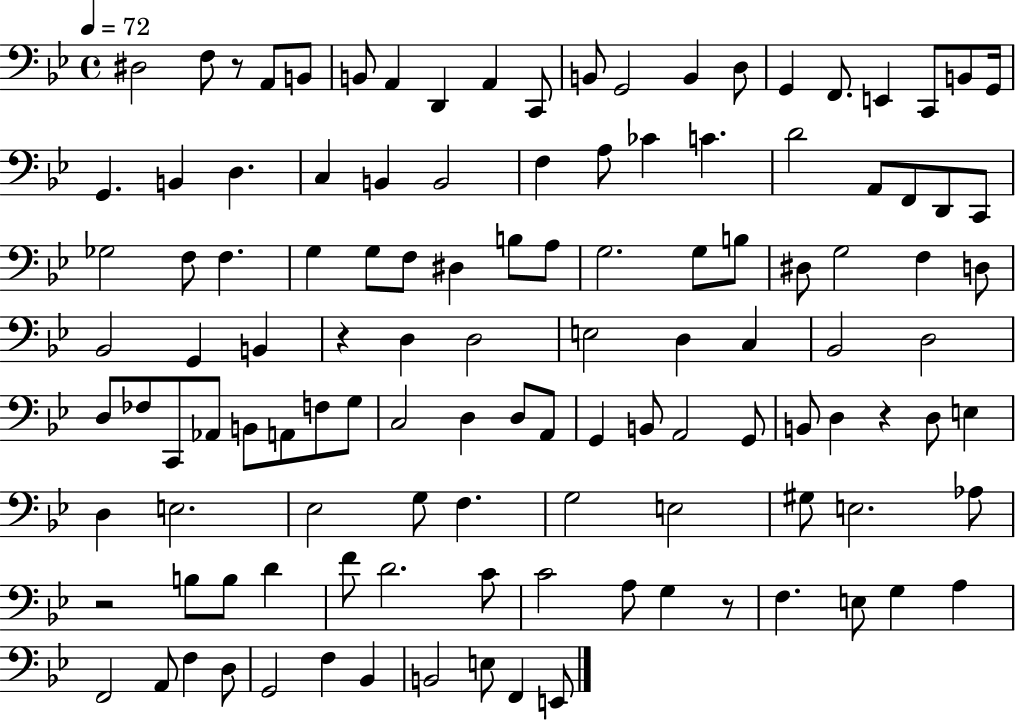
X:1
T:
M:C
L:1/8
Q:1/4=72
K:Bb clef=bass
^D,4 F, z A,, =B,, | =B,, A,,2 D,,2 A,,2 C,, | =B,, G,,4 =B,,2 D, | G,,2 F,,3/2 =E,,2 C,, =B,, G,,/2 |
G,,3 =B,,2 D,3 | C,2 =B,,2 =B,,4 | F,2 A, _C2 =C3 | D4 A,, F,, D,, C,, |
_G,4 F, F,3 | G,2 G, F, ^D,2 =B, A, | G,6 G, =B, | ^D, G,4 F,2 =D, |
B,,4 G,,2 =B,,2 | z2 D,2 D,4 | =E,4 D,2 C,2 | B,,4 D,4 |
D, _F, C,, _A,, =B,, =A,, =F, G, | C,4 D,2 D, A,, | G,,2 =B,, A,,4 G,, | =B,, D,2 z2 D, =E,2 |
D,2 =E,6 | E,4 G, F,3 | G,4 =E,4 | ^G, =E,6 _A, |
z4 =B, =B, D2 | F D6 C | C4 A, G,2 z | F,3 =E, G,2 A,2 |
F,,4 A,, F,2 D, | G,,4 F,2 B,,2 | =B,,4 =E, F,,2 =E,, |]